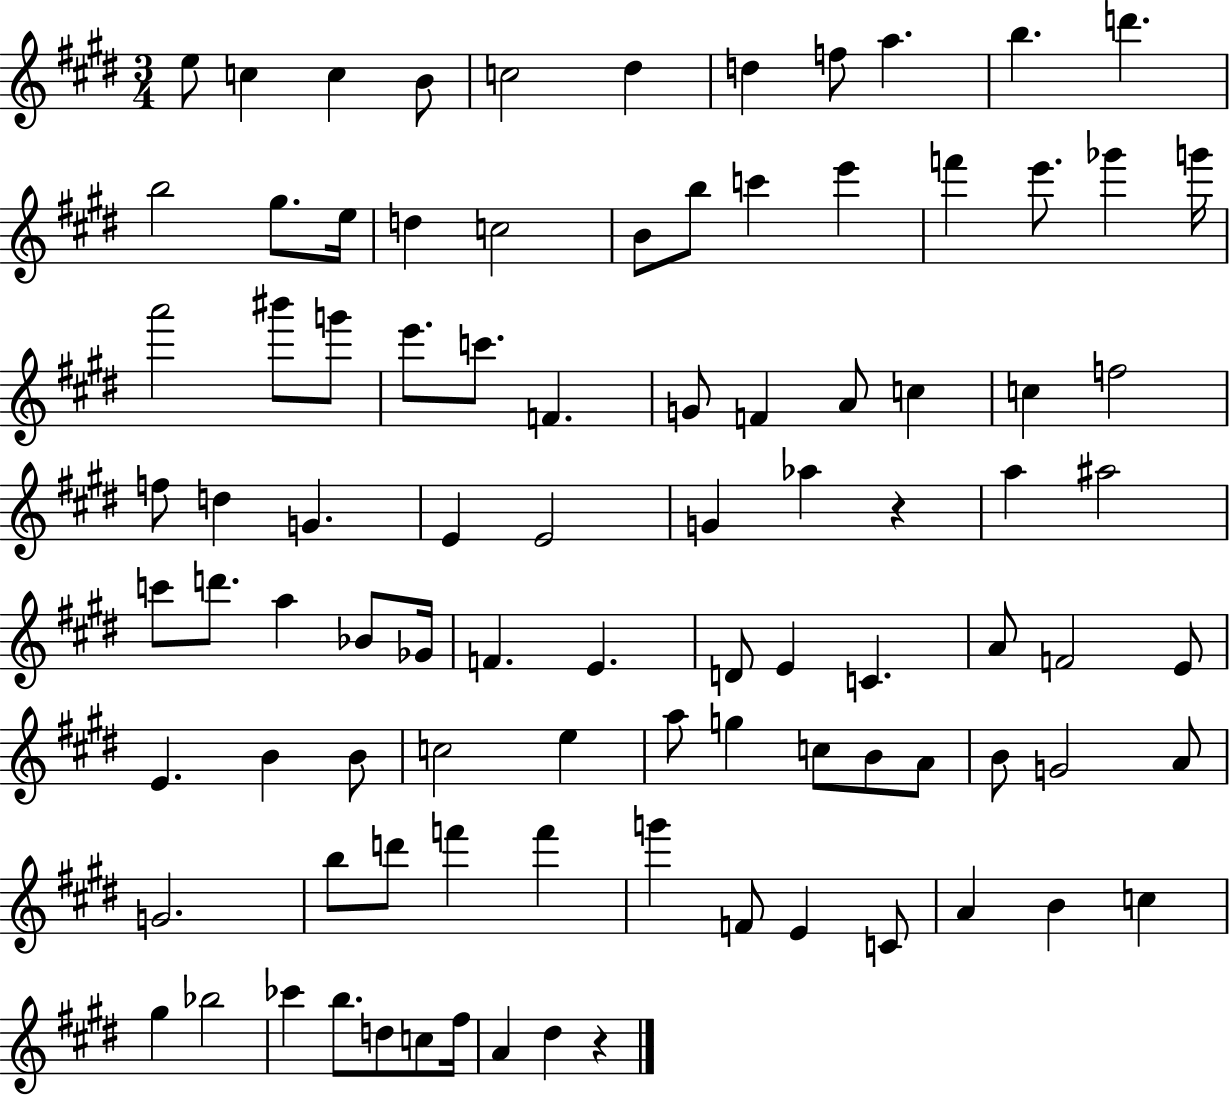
X:1
T:
M:3/4
L:1/8
K:E
e =c2 =c2 B | =c4 d2 | =d2 =f a3 | b3 =d'3 |
b4 g3/2 e/2 | =d2 =c4 | B b =c'2 e'2 | =f'2 e'3/2 _g'2 =g'/2 |
a'4 ^b' =g' | e'3/2 =c'3/2 =F3 | =G =F2 A =c2 | =c2 =f4 |
=f =d2 =G3 | E2 E4 | =G2 _a2 z2 | a2 ^a4 |
=c' =d'3/2 a2 _B _G/2 | =F3 E3 | =D E2 =C3 | A =F4 E |
E3 B2 B | =c4 e2 | a =g2 =c B A | B =G4 A |
=G6 | b =d' =f'2 =f'2 | =g'2 =F E2 =C | A2 B2 =c2 |
g2 _b4 | _c'2 b3/2 =d =c f/2 | A2 d2 z2 |]